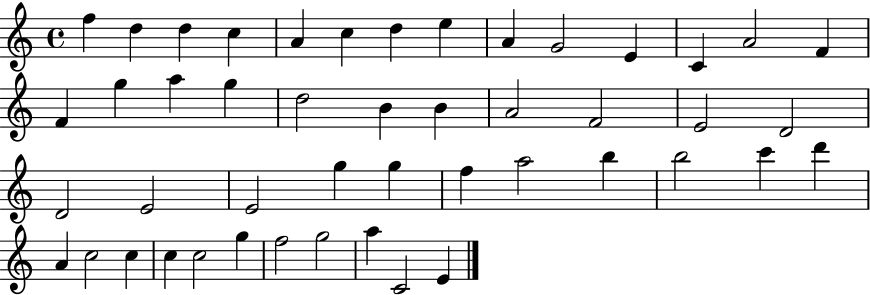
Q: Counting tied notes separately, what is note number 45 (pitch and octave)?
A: A5